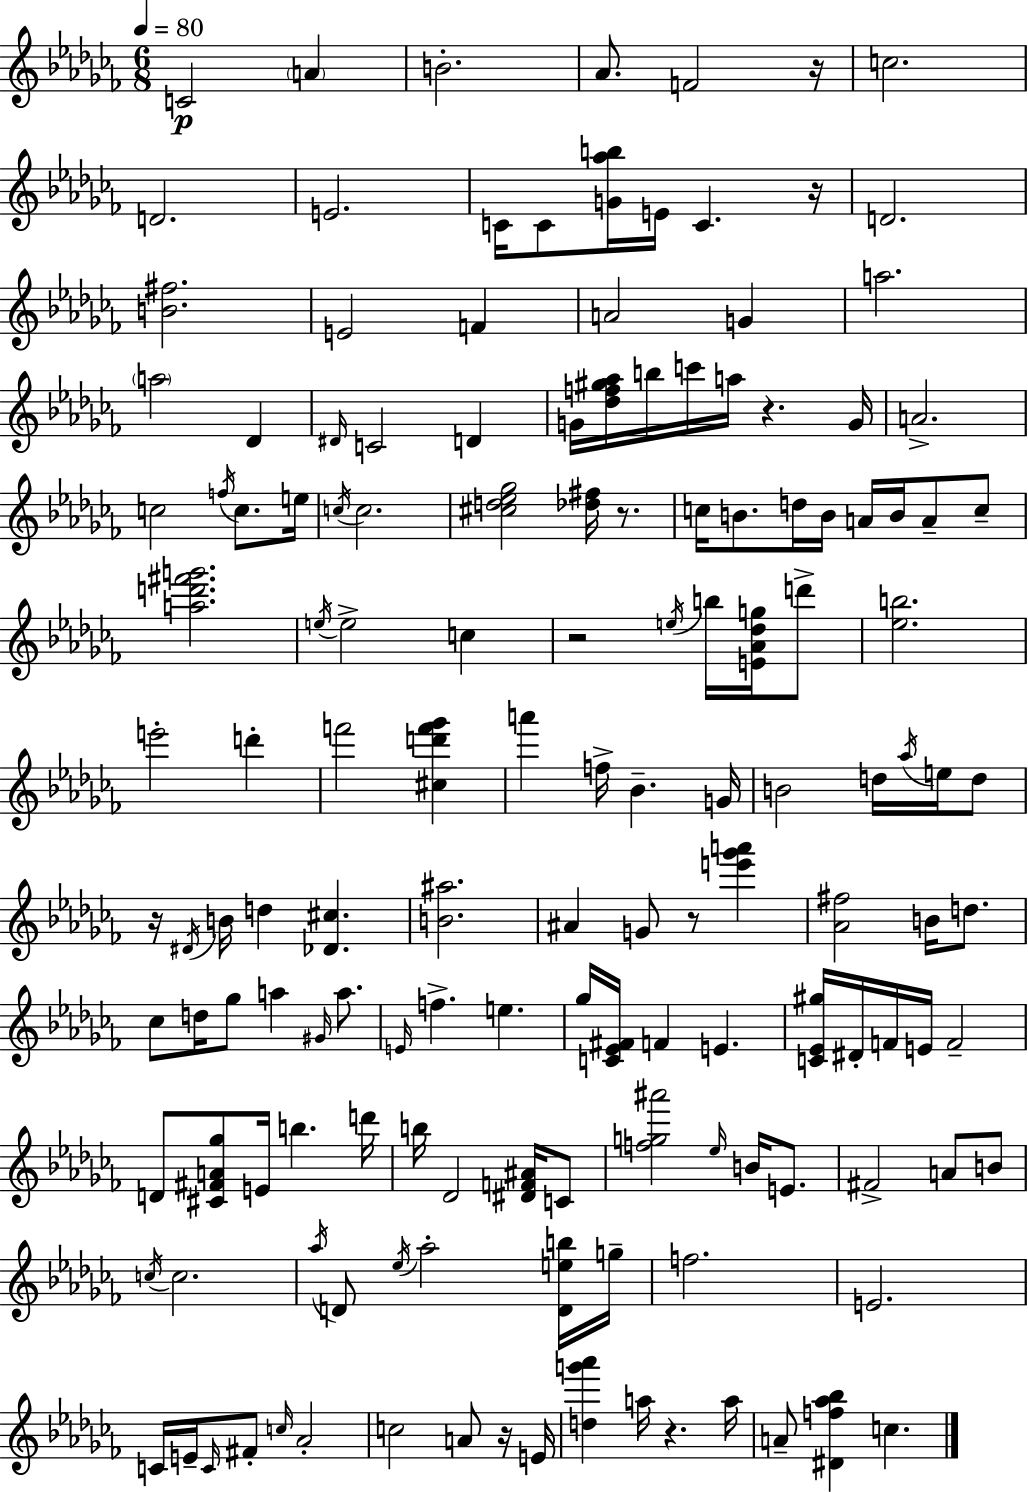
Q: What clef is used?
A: treble